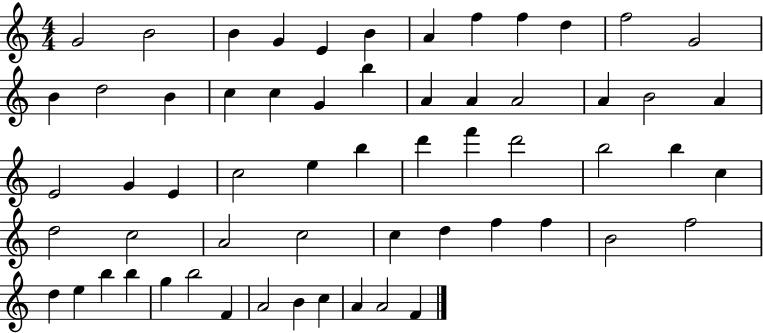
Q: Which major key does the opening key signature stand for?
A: C major